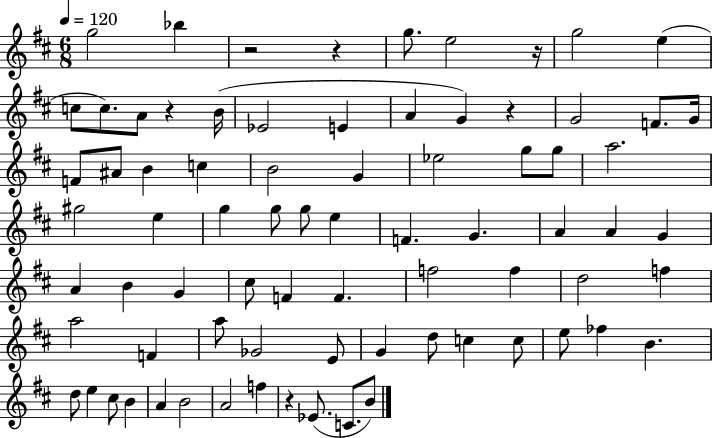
{
  \clef treble
  \numericTimeSignature
  \time 6/8
  \key d \major
  \tempo 4 = 120
  g''2 bes''4 | r2 r4 | g''8. e''2 r16 | g''2 e''4( | \break c''8 c''8.) a'8 r4 b'16( | ees'2 e'4 | a'4 g'4) r4 | g'2 f'8. g'16 | \break f'8 ais'8 b'4 c''4 | b'2 g'4 | ees''2 g''8 g''8 | a''2. | \break gis''2 e''4 | g''4 g''8 g''8 e''4 | f'4. g'4. | a'4 a'4 g'4 | \break a'4 b'4 g'4 | cis''8 f'4 f'4. | f''2 f''4 | d''2 f''4 | \break a''2 f'4 | a''8 ges'2 e'8 | g'4 d''8 c''4 c''8 | e''8 fes''4 b'4. | \break d''8 e''4 cis''8 b'4 | a'4 b'2 | a'2 f''4 | r4 ees'8.( c'8. b'8) | \break \bar "|."
}